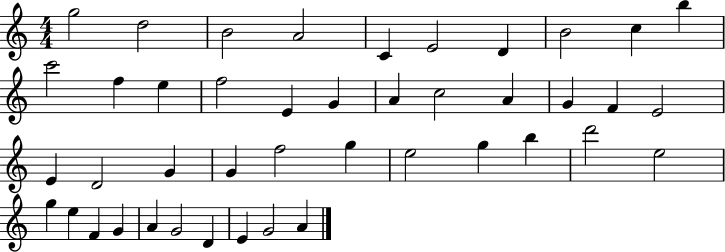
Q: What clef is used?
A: treble